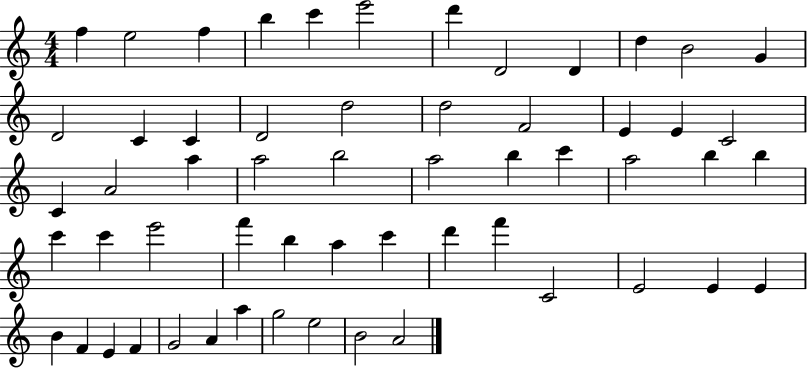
{
  \clef treble
  \numericTimeSignature
  \time 4/4
  \key c \major
  f''4 e''2 f''4 | b''4 c'''4 e'''2 | d'''4 d'2 d'4 | d''4 b'2 g'4 | \break d'2 c'4 c'4 | d'2 d''2 | d''2 f'2 | e'4 e'4 c'2 | \break c'4 a'2 a''4 | a''2 b''2 | a''2 b''4 c'''4 | a''2 b''4 b''4 | \break c'''4 c'''4 e'''2 | f'''4 b''4 a''4 c'''4 | d'''4 f'''4 c'2 | e'2 e'4 e'4 | \break b'4 f'4 e'4 f'4 | g'2 a'4 a''4 | g''2 e''2 | b'2 a'2 | \break \bar "|."
}